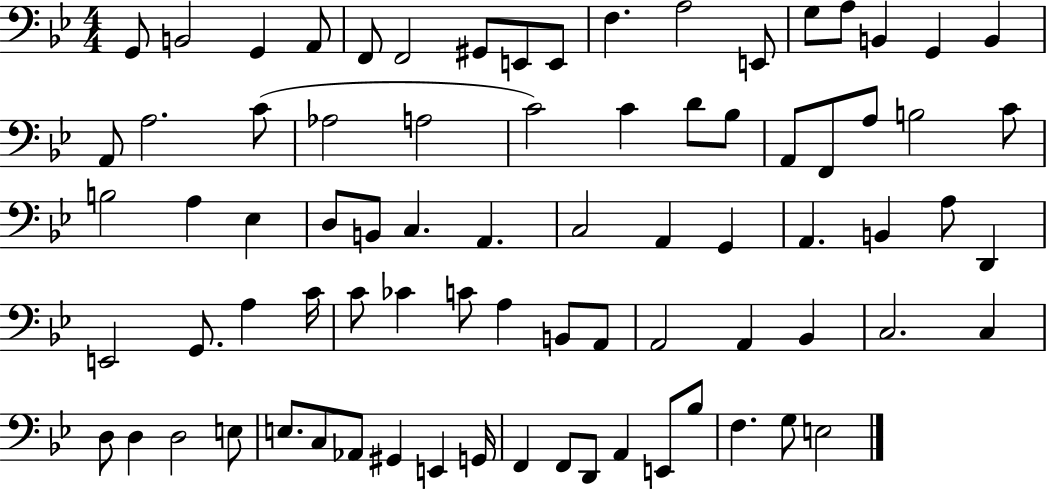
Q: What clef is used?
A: bass